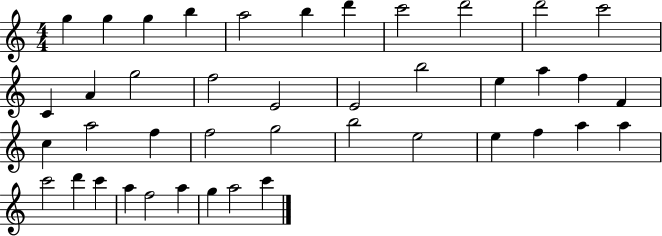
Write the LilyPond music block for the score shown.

{
  \clef treble
  \numericTimeSignature
  \time 4/4
  \key c \major
  g''4 g''4 g''4 b''4 | a''2 b''4 d'''4 | c'''2 d'''2 | d'''2 c'''2 | \break c'4 a'4 g''2 | f''2 e'2 | e'2 b''2 | e''4 a''4 f''4 f'4 | \break c''4 a''2 f''4 | f''2 g''2 | b''2 e''2 | e''4 f''4 a''4 a''4 | \break c'''2 d'''4 c'''4 | a''4 f''2 a''4 | g''4 a''2 c'''4 | \bar "|."
}